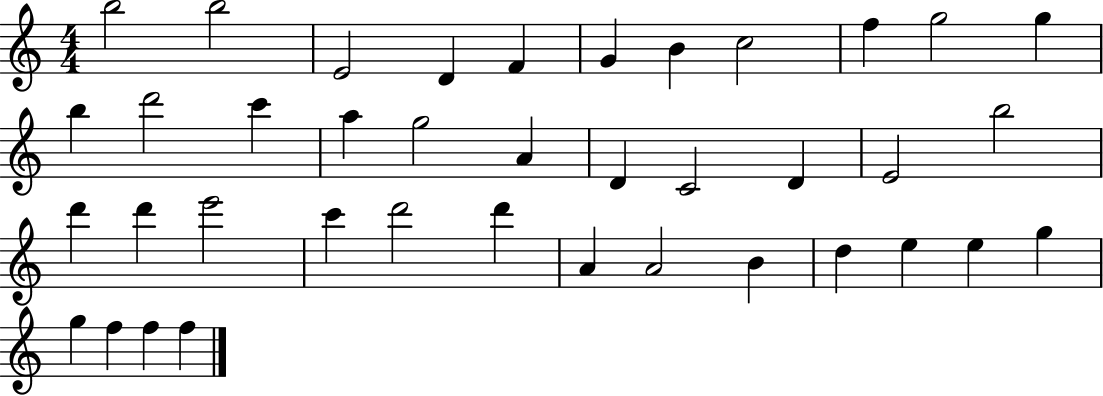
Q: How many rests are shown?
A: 0